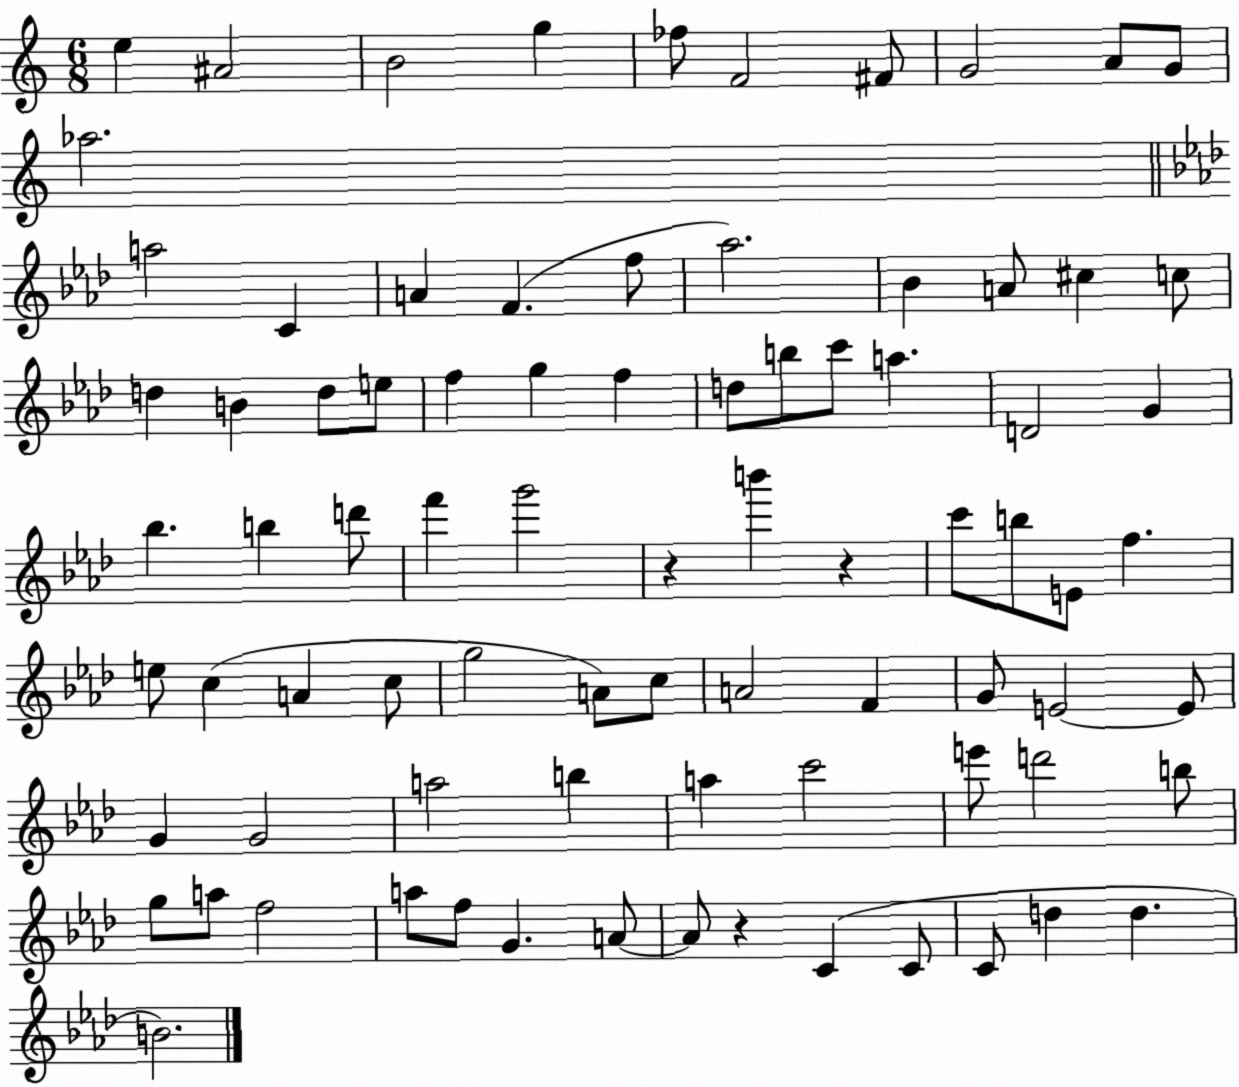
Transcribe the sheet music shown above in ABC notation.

X:1
T:
M:6/8
L:1/8
K:C
e2 ^A4 | B4 g2 | _f =F4 ^F | G4 A G |
_a6 ||
K:Fm
=a4 C2 | =A2 (F3 f | a6) | B2 =A ^c2 =c |
=d2 =B2 =d =e | f2 g2 f2 | =d =b c' =a3 | =D4 G2 |
b3 =b2 =d' | f'2 g'4 | z2 =b'2 z2 | c' =b =E f3 |
=e (c2 =A2 c | g4 =A) c | =A4 F2 | G =E4- =E |
G2 G4 | =a4 =b2 | =a2 c'4 | =e' =d'4 =b |
g =a f4 | =a f G3 =A- | =A z2 (C2 C | C =d2 =d3 |
=B6) |]